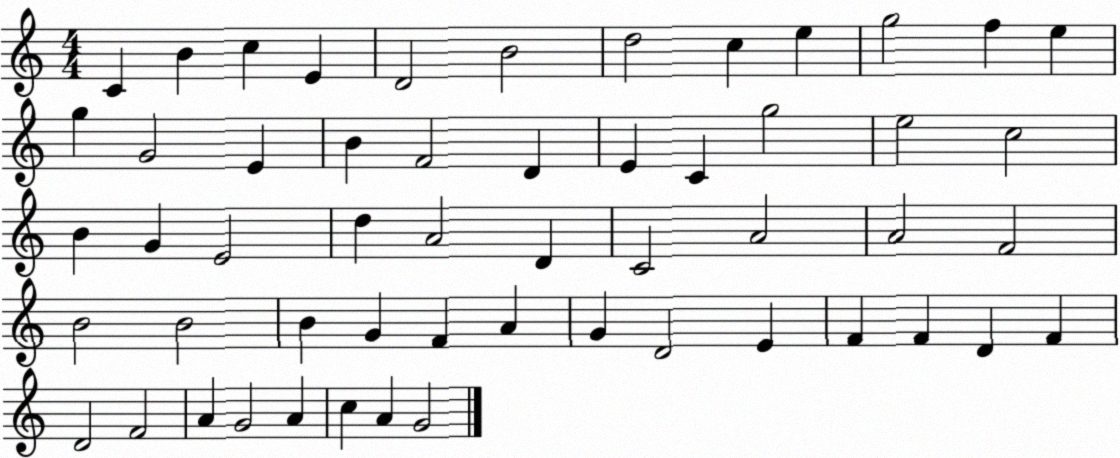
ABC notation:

X:1
T:
M:4/4
L:1/8
K:C
C2 B2 c2 E2 | D4 B4 | d4 c2 e2 | g4 f2 e2 |
g2 G4 E2 | B2 F4 D2 | E2 C2 g4 | e4 c4 |
B2 G2 E4 | d2 A4 D2 | C4 A4 | A4 F4 |
B4 B4 | B2 G2 F2 A2 | G2 D4 E2 | F2 F2 D2 F2 |
D4 F4 | A2 G4 A2 | c2 A2 G4 |]